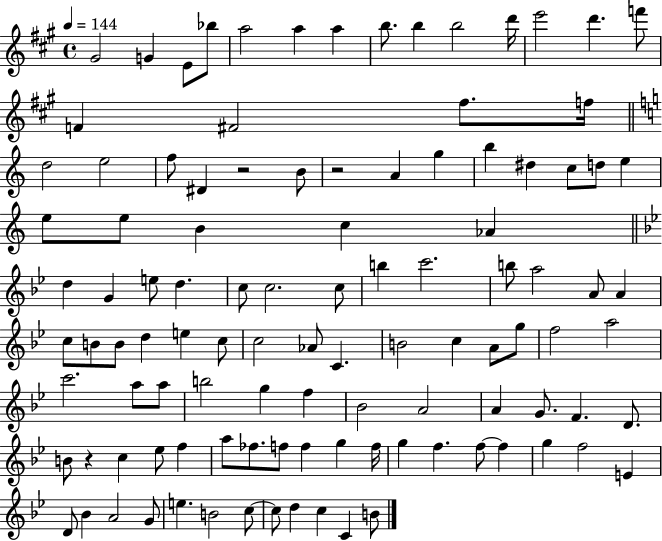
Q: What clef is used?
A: treble